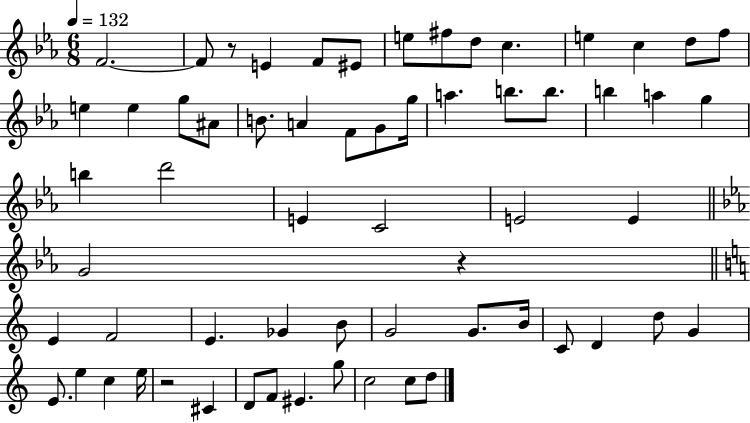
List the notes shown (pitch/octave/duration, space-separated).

F4/h. F4/e R/e E4/q F4/e E#4/e E5/e F#5/e D5/e C5/q. E5/q C5/q D5/e F5/e E5/q E5/q G5/e A#4/e B4/e. A4/q F4/e G4/e G5/s A5/q. B5/e. B5/e. B5/q A5/q G5/q B5/q D6/h E4/q C4/h E4/h E4/q G4/h R/q E4/q F4/h E4/q. Gb4/q B4/e G4/h G4/e. B4/s C4/e D4/q D5/e G4/q E4/e. E5/q C5/q E5/s R/h C#4/q D4/e F4/e E#4/q. G5/e C5/h C5/e D5/e